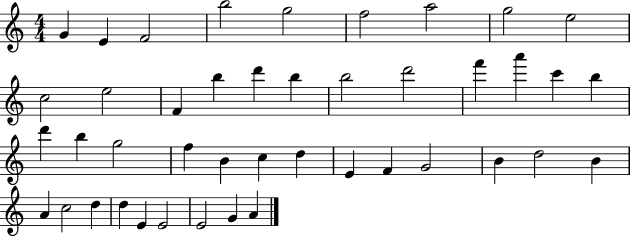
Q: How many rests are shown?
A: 0